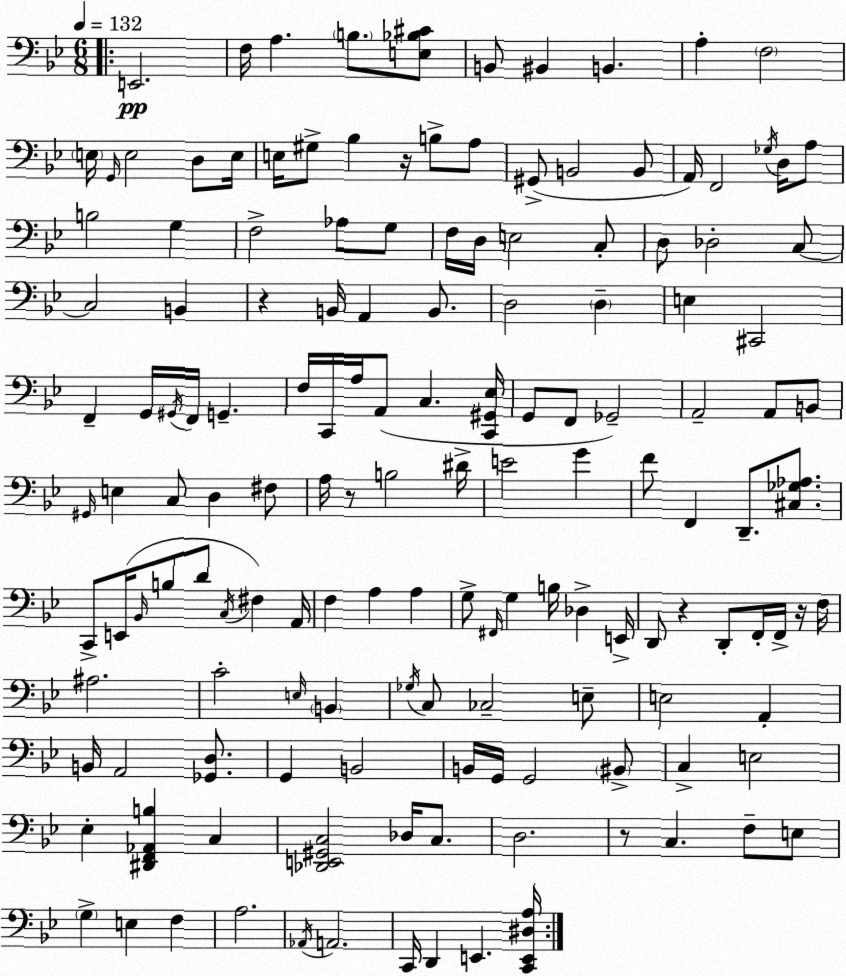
X:1
T:
M:6/8
L:1/8
Q:1/4=132
K:Gm clef=bass
|: !pp!=E,,6 | F,/2 A,3 =B,3/2 [=E,_B,^C] | =B,, ^B,,2 =B,,3 | .A,2 F,4 |
=E,/2 {G,,/2} =E,4 D, =E,/2 | =E,/2 !accent!^G, B,2 z/2 !accent!=B, A, | (!accent!^G,, =B,,4 =B,, | A,,/2) F,,4 {/_G,/2} D,/2 A, |
=B,4 G,2 | !accent!F,4 _A, G, | F,/2 D,/2 =E,4 .C, | D, ._D,4 C,- |
C,4 =B,,2 | z2 =B,,/2 A,,2 =B,,3/2 | D,4 !tenuto!D,2 | =E,2 ^C,,4 |
!tenuto!F,,2 G,,/2 {/^G,,/2} F,,/2 !tenuto!=G,,3 | F,/2 C,,/2 A,/2 (A,, C,3 [C,,^G,,E,]/2 | G,, F,, !tenuto!_G,,4) | !tenuto!A,,4 A,, =B,, |
{^G,,/2} =E,2 C, D,2 ^F, | A,/2 z =B,4 !accent!^D/2 | =E4 G2 | F F,,2 !tenuto!D,,3/2 [^C,_G,_A,]3/2 |
!accent!C,, (=E,,/2 {B,,/2} =B, D {/C,/2} ^F,2) A,,/2 | F,2 A,2 A,2 | !accent!G, {^F,,/2} G,2 =B,/2 !accent!_D,2 !accent!=E,,/2 | D,, z2 .D,, .F,,/2 !accent!F,,/2 z/2 F,/2 |
^A,6 | .C4 {=E,/2} =B,,2 | {/_G,/2} C, !tenuto!_C,4 !tenuto!=E, | =E,4 .A,,2 |
=B,,/2 A,,4 [_G,,D,]3/2 | G,,2 =B,,4 | =B,,/2 G,,/2 G,,4 !accent!^B,, | !accent!C,2 =E,4 |
.E,2 [^D,,F,,_A,,=B,]2 C,2 | [_D,,=E,,^G,,C,]4 _D,/2 C,3/2 | D,6 | z C,3 !tenuto!F, =E, |
!accent!G,2 =E,2 F,2 | A,6 | {/_A,,/2} =A,,6 | C,,/2 D,,2 =E,,3 [C,,=E,,^D,A,]/2 :|